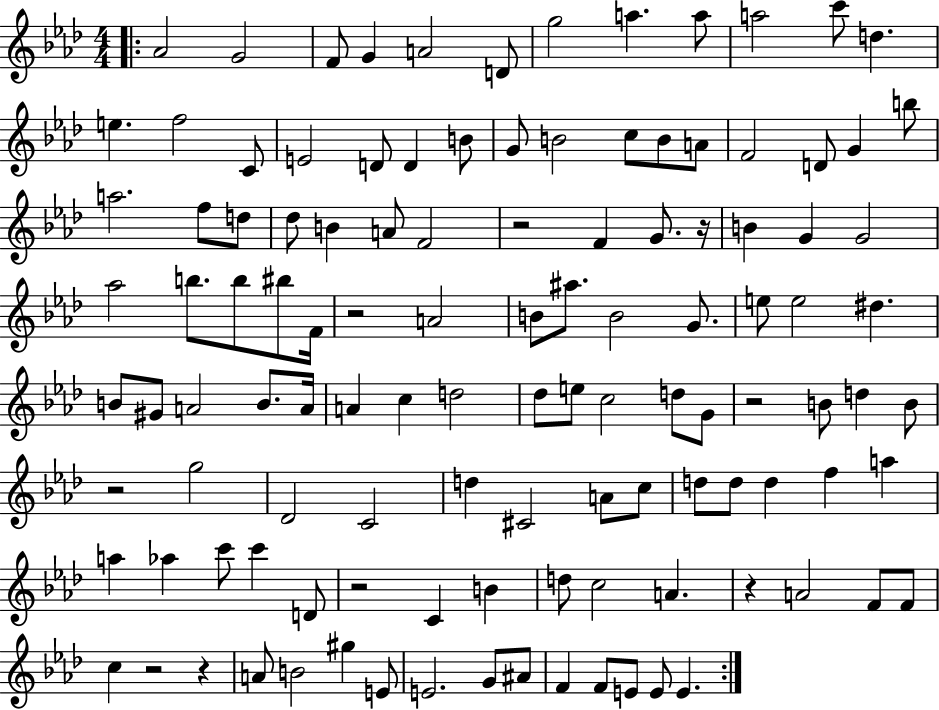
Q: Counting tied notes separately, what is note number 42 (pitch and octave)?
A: B5